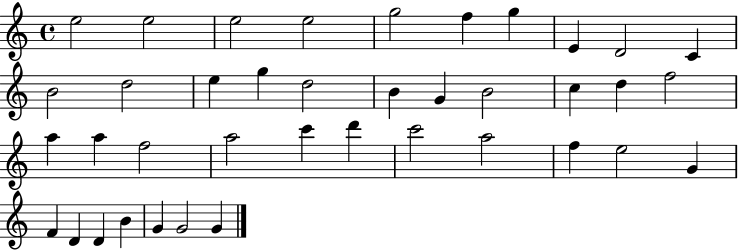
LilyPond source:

{
  \clef treble
  \time 4/4
  \defaultTimeSignature
  \key c \major
  e''2 e''2 | e''2 e''2 | g''2 f''4 g''4 | e'4 d'2 c'4 | \break b'2 d''2 | e''4 g''4 d''2 | b'4 g'4 b'2 | c''4 d''4 f''2 | \break a''4 a''4 f''2 | a''2 c'''4 d'''4 | c'''2 a''2 | f''4 e''2 g'4 | \break f'4 d'4 d'4 b'4 | g'4 g'2 g'4 | \bar "|."
}